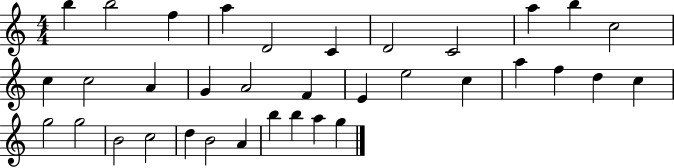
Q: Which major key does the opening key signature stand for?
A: C major